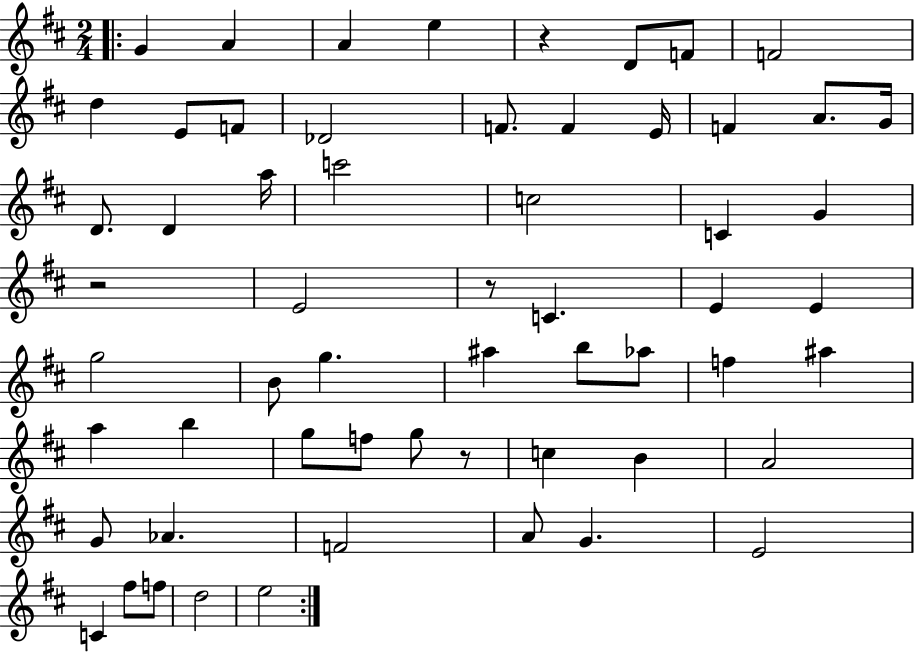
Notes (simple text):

G4/q A4/q A4/q E5/q R/q D4/e F4/e F4/h D5/q E4/e F4/e Db4/h F4/e. F4/q E4/s F4/q A4/e. G4/s D4/e. D4/q A5/s C6/h C5/h C4/q G4/q R/h E4/h R/e C4/q. E4/q E4/q G5/h B4/e G5/q. A#5/q B5/e Ab5/e F5/q A#5/q A5/q B5/q G5/e F5/e G5/e R/e C5/q B4/q A4/h G4/e Ab4/q. F4/h A4/e G4/q. E4/h C4/q F#5/e F5/e D5/h E5/h